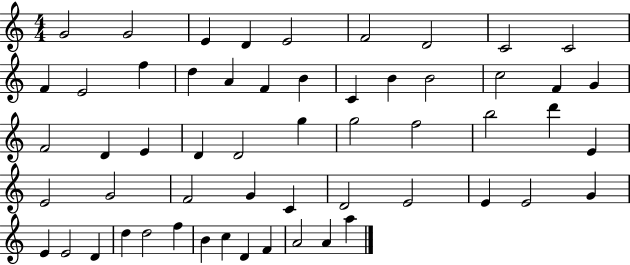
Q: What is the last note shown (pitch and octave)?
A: A5